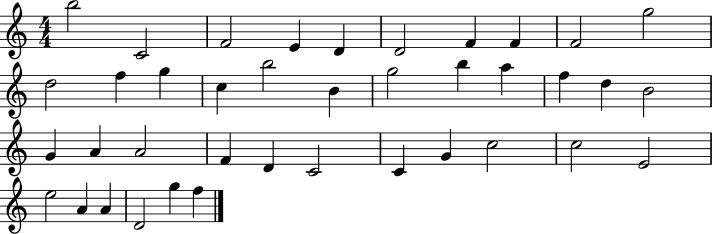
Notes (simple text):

B5/h C4/h F4/h E4/q D4/q D4/h F4/q F4/q F4/h G5/h D5/h F5/q G5/q C5/q B5/h B4/q G5/h B5/q A5/q F5/q D5/q B4/h G4/q A4/q A4/h F4/q D4/q C4/h C4/q G4/q C5/h C5/h E4/h E5/h A4/q A4/q D4/h G5/q F5/q